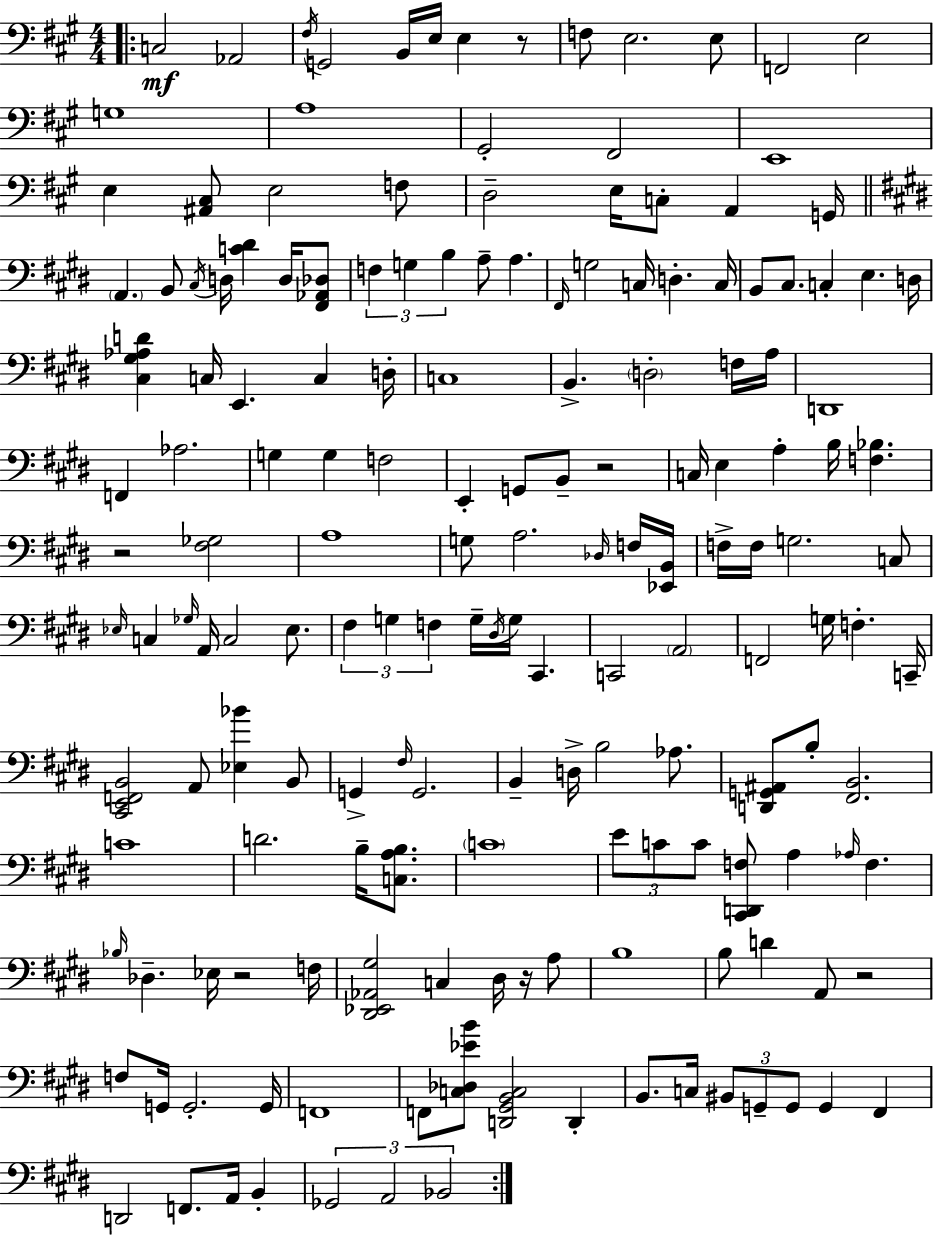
{
  \clef bass
  \numericTimeSignature
  \time 4/4
  \key a \major
  \repeat volta 2 { \bar ".|:" c2\mf aes,2 | \acciaccatura { fis16 } g,2 b,16 e16 e4 r8 | f8 e2. e8 | f,2 e2 | \break g1 | a1 | gis,2-. fis,2 | e,1 | \break e4 <ais, cis>8 e2 f8 | d2-- e16 c8-. a,4 g,16 | \bar "||" \break \key e \major \parenthesize a,4. b,8 \acciaccatura { cis16 } d16 <c' dis'>4 d16 <fis, aes, des>8 | \tuplet 3/2 { f4 g4 b4 } a8-- a4. | \grace { fis,16 } g2 c16 d4.-. c16 | b,8 cis8. c4-. e4. d16 | \break <cis gis aes d'>4 c16 e,4. c4 d16-. | c1 | b,4.-> \parenthesize d2-. f16 a16 | d,1 | \break f,4 aes2. | g4 g4 f2 | e,4-. g,8 b,8-- r2 | c16 e4 a4-. b16 <f bes>4. | \break r2 <fis ges>2 | a1 | g8 a2. \grace { des16 } f16 <ees, b,>16 | f16-> f16 g2. c8 | \break \grace { ees16 } c4 \grace { ges16 } a,16 c2 ees8. | \tuplet 3/2 { fis4 g4 f4 } g16-- \acciaccatura { dis16 } g16 cis,4. | c,2 \parenthesize a,2 | f,2 g16 f4.-. c,16-- | \break <cis, e, f, b,>2 a,8 <ees bes'>4 b,8 | g,4-> \grace { fis16 } g,2. | b,4-- d16-> b2 aes8. | <d, g, ais,>8 b8-. <fis, b,>2. | \break c'1 | d'2. b16-- <c a b>8. | \parenthesize c'1 | \tuplet 3/2 { e'8 c'8 c'8 } <cis, d, f>8 a4 \grace { aes16 } f4. | \break \grace { bes16 } des4.-- ees16 r2 f16 | <dis, ees, aes, gis>2 c4 dis16 r16 a8 | b1 | b8 d'4 a,8 r2 | \break f8 g,16 g,2.-. g,16 | f,1 | f,8 <c des ees' b'>8 <d, gis, b, c>2 d,4-. | b,8. c16 \tuplet 3/2 { bis,8 g,8-- g,8 } g,4 fis,4 | \break d,2 f,8. a,16 b,4-. | \tuplet 3/2 { ges,2 a,2 bes,2 } | }
}